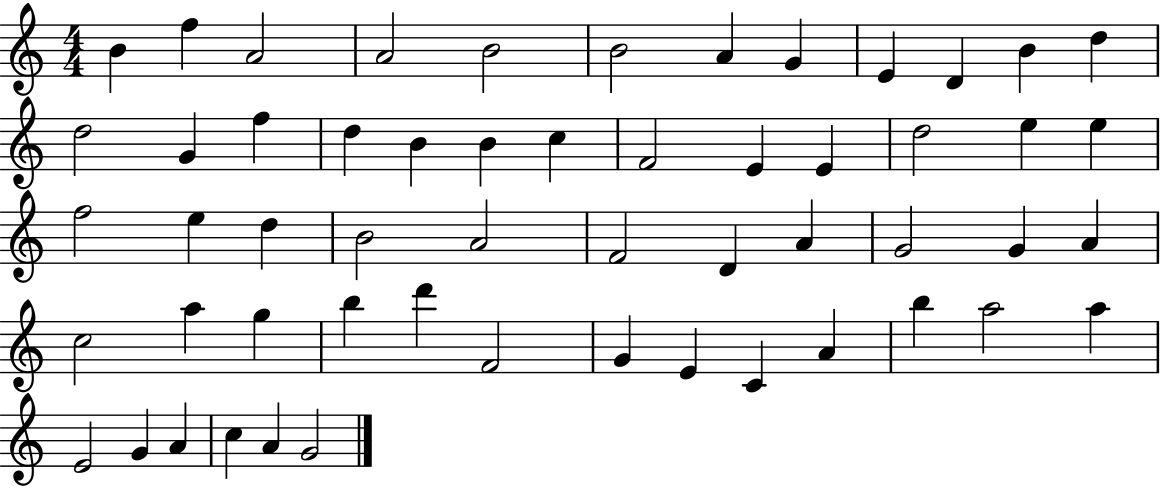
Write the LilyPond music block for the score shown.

{
  \clef treble
  \numericTimeSignature
  \time 4/4
  \key c \major
  b'4 f''4 a'2 | a'2 b'2 | b'2 a'4 g'4 | e'4 d'4 b'4 d''4 | \break d''2 g'4 f''4 | d''4 b'4 b'4 c''4 | f'2 e'4 e'4 | d''2 e''4 e''4 | \break f''2 e''4 d''4 | b'2 a'2 | f'2 d'4 a'4 | g'2 g'4 a'4 | \break c''2 a''4 g''4 | b''4 d'''4 f'2 | g'4 e'4 c'4 a'4 | b''4 a''2 a''4 | \break e'2 g'4 a'4 | c''4 a'4 g'2 | \bar "|."
}